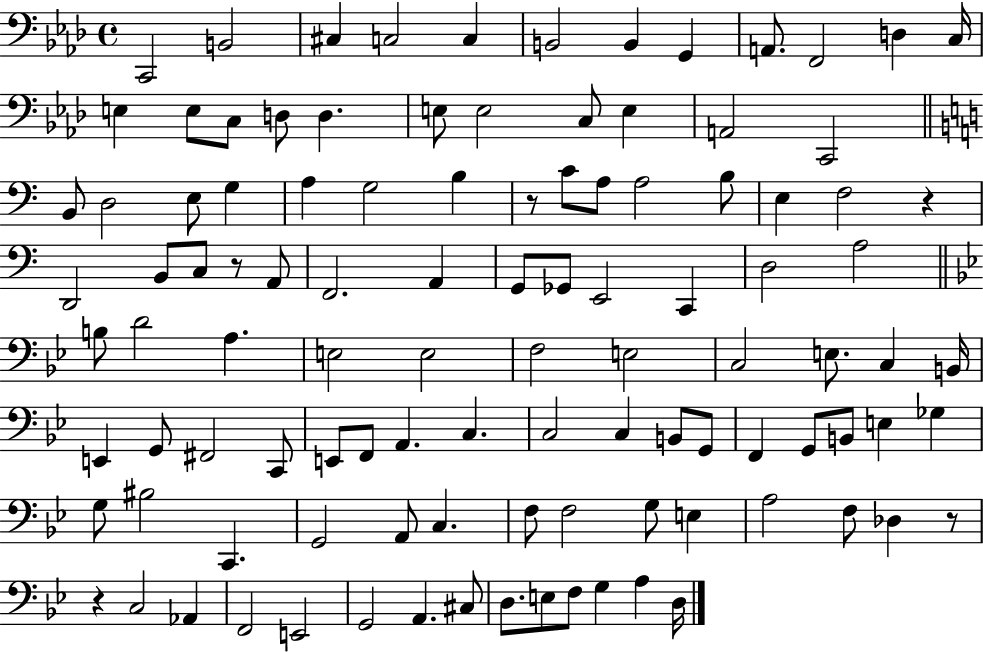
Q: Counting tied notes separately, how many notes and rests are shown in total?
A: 107